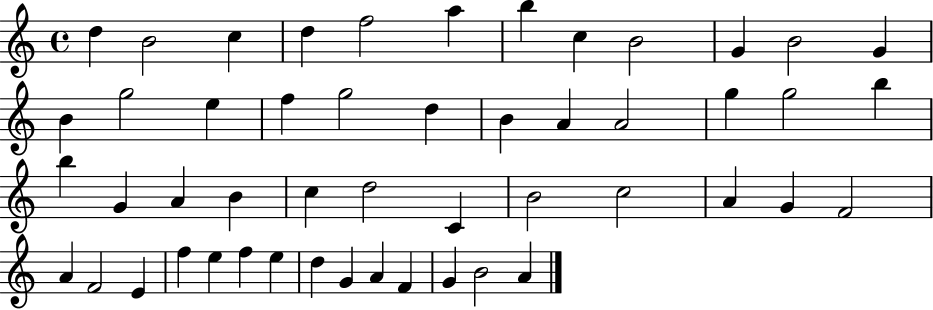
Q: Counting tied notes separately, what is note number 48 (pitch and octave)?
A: G4